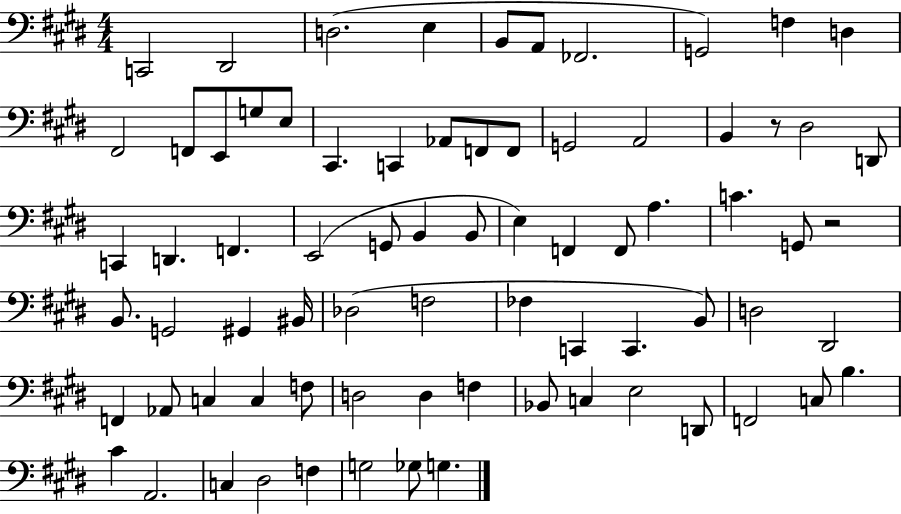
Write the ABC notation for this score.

X:1
T:
M:4/4
L:1/8
K:E clef=bass
=C,,4 D,,4 | (=D,6 E,2 | B,, A,, _F,,6 | =G,,4) =F,2 =D,2 |
F,,4 =F,, E,, =G, E, | C,,3 =C,,2 _A,, =F,, =F,, | =G,,4 A,,4 | B,,2 z D,4 =D,, |
=C,,2 =D,,3 =F,,3 | (E,,4 =G,, B,,2 B,, | E,2) =F,,2 =F,, A,3 | =C3 =G,, z4 |
B,,3/2 =G,,4 ^G,,2 ^B,,/2 | (_D,4 =F,4 | _F,2 =C,,2 =C,,3 B,,) | =D,4 ^D,,4 |
=F,,2 _A,, =C,2 =C,2 =F, | =D,4 =D,2 =F,2 | _B,, =C,2 E,4 =D,, | =F,,4 =C, B,3 |
C2 A,,6 | =C,2 D,4 =F,2 | =G,4 _G, =G,3 |]